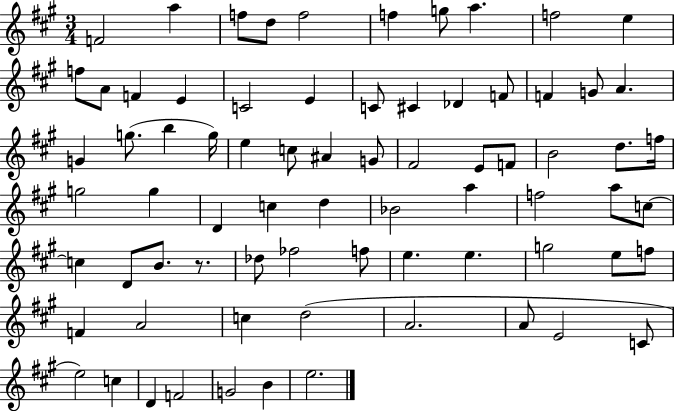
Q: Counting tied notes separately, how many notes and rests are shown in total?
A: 74